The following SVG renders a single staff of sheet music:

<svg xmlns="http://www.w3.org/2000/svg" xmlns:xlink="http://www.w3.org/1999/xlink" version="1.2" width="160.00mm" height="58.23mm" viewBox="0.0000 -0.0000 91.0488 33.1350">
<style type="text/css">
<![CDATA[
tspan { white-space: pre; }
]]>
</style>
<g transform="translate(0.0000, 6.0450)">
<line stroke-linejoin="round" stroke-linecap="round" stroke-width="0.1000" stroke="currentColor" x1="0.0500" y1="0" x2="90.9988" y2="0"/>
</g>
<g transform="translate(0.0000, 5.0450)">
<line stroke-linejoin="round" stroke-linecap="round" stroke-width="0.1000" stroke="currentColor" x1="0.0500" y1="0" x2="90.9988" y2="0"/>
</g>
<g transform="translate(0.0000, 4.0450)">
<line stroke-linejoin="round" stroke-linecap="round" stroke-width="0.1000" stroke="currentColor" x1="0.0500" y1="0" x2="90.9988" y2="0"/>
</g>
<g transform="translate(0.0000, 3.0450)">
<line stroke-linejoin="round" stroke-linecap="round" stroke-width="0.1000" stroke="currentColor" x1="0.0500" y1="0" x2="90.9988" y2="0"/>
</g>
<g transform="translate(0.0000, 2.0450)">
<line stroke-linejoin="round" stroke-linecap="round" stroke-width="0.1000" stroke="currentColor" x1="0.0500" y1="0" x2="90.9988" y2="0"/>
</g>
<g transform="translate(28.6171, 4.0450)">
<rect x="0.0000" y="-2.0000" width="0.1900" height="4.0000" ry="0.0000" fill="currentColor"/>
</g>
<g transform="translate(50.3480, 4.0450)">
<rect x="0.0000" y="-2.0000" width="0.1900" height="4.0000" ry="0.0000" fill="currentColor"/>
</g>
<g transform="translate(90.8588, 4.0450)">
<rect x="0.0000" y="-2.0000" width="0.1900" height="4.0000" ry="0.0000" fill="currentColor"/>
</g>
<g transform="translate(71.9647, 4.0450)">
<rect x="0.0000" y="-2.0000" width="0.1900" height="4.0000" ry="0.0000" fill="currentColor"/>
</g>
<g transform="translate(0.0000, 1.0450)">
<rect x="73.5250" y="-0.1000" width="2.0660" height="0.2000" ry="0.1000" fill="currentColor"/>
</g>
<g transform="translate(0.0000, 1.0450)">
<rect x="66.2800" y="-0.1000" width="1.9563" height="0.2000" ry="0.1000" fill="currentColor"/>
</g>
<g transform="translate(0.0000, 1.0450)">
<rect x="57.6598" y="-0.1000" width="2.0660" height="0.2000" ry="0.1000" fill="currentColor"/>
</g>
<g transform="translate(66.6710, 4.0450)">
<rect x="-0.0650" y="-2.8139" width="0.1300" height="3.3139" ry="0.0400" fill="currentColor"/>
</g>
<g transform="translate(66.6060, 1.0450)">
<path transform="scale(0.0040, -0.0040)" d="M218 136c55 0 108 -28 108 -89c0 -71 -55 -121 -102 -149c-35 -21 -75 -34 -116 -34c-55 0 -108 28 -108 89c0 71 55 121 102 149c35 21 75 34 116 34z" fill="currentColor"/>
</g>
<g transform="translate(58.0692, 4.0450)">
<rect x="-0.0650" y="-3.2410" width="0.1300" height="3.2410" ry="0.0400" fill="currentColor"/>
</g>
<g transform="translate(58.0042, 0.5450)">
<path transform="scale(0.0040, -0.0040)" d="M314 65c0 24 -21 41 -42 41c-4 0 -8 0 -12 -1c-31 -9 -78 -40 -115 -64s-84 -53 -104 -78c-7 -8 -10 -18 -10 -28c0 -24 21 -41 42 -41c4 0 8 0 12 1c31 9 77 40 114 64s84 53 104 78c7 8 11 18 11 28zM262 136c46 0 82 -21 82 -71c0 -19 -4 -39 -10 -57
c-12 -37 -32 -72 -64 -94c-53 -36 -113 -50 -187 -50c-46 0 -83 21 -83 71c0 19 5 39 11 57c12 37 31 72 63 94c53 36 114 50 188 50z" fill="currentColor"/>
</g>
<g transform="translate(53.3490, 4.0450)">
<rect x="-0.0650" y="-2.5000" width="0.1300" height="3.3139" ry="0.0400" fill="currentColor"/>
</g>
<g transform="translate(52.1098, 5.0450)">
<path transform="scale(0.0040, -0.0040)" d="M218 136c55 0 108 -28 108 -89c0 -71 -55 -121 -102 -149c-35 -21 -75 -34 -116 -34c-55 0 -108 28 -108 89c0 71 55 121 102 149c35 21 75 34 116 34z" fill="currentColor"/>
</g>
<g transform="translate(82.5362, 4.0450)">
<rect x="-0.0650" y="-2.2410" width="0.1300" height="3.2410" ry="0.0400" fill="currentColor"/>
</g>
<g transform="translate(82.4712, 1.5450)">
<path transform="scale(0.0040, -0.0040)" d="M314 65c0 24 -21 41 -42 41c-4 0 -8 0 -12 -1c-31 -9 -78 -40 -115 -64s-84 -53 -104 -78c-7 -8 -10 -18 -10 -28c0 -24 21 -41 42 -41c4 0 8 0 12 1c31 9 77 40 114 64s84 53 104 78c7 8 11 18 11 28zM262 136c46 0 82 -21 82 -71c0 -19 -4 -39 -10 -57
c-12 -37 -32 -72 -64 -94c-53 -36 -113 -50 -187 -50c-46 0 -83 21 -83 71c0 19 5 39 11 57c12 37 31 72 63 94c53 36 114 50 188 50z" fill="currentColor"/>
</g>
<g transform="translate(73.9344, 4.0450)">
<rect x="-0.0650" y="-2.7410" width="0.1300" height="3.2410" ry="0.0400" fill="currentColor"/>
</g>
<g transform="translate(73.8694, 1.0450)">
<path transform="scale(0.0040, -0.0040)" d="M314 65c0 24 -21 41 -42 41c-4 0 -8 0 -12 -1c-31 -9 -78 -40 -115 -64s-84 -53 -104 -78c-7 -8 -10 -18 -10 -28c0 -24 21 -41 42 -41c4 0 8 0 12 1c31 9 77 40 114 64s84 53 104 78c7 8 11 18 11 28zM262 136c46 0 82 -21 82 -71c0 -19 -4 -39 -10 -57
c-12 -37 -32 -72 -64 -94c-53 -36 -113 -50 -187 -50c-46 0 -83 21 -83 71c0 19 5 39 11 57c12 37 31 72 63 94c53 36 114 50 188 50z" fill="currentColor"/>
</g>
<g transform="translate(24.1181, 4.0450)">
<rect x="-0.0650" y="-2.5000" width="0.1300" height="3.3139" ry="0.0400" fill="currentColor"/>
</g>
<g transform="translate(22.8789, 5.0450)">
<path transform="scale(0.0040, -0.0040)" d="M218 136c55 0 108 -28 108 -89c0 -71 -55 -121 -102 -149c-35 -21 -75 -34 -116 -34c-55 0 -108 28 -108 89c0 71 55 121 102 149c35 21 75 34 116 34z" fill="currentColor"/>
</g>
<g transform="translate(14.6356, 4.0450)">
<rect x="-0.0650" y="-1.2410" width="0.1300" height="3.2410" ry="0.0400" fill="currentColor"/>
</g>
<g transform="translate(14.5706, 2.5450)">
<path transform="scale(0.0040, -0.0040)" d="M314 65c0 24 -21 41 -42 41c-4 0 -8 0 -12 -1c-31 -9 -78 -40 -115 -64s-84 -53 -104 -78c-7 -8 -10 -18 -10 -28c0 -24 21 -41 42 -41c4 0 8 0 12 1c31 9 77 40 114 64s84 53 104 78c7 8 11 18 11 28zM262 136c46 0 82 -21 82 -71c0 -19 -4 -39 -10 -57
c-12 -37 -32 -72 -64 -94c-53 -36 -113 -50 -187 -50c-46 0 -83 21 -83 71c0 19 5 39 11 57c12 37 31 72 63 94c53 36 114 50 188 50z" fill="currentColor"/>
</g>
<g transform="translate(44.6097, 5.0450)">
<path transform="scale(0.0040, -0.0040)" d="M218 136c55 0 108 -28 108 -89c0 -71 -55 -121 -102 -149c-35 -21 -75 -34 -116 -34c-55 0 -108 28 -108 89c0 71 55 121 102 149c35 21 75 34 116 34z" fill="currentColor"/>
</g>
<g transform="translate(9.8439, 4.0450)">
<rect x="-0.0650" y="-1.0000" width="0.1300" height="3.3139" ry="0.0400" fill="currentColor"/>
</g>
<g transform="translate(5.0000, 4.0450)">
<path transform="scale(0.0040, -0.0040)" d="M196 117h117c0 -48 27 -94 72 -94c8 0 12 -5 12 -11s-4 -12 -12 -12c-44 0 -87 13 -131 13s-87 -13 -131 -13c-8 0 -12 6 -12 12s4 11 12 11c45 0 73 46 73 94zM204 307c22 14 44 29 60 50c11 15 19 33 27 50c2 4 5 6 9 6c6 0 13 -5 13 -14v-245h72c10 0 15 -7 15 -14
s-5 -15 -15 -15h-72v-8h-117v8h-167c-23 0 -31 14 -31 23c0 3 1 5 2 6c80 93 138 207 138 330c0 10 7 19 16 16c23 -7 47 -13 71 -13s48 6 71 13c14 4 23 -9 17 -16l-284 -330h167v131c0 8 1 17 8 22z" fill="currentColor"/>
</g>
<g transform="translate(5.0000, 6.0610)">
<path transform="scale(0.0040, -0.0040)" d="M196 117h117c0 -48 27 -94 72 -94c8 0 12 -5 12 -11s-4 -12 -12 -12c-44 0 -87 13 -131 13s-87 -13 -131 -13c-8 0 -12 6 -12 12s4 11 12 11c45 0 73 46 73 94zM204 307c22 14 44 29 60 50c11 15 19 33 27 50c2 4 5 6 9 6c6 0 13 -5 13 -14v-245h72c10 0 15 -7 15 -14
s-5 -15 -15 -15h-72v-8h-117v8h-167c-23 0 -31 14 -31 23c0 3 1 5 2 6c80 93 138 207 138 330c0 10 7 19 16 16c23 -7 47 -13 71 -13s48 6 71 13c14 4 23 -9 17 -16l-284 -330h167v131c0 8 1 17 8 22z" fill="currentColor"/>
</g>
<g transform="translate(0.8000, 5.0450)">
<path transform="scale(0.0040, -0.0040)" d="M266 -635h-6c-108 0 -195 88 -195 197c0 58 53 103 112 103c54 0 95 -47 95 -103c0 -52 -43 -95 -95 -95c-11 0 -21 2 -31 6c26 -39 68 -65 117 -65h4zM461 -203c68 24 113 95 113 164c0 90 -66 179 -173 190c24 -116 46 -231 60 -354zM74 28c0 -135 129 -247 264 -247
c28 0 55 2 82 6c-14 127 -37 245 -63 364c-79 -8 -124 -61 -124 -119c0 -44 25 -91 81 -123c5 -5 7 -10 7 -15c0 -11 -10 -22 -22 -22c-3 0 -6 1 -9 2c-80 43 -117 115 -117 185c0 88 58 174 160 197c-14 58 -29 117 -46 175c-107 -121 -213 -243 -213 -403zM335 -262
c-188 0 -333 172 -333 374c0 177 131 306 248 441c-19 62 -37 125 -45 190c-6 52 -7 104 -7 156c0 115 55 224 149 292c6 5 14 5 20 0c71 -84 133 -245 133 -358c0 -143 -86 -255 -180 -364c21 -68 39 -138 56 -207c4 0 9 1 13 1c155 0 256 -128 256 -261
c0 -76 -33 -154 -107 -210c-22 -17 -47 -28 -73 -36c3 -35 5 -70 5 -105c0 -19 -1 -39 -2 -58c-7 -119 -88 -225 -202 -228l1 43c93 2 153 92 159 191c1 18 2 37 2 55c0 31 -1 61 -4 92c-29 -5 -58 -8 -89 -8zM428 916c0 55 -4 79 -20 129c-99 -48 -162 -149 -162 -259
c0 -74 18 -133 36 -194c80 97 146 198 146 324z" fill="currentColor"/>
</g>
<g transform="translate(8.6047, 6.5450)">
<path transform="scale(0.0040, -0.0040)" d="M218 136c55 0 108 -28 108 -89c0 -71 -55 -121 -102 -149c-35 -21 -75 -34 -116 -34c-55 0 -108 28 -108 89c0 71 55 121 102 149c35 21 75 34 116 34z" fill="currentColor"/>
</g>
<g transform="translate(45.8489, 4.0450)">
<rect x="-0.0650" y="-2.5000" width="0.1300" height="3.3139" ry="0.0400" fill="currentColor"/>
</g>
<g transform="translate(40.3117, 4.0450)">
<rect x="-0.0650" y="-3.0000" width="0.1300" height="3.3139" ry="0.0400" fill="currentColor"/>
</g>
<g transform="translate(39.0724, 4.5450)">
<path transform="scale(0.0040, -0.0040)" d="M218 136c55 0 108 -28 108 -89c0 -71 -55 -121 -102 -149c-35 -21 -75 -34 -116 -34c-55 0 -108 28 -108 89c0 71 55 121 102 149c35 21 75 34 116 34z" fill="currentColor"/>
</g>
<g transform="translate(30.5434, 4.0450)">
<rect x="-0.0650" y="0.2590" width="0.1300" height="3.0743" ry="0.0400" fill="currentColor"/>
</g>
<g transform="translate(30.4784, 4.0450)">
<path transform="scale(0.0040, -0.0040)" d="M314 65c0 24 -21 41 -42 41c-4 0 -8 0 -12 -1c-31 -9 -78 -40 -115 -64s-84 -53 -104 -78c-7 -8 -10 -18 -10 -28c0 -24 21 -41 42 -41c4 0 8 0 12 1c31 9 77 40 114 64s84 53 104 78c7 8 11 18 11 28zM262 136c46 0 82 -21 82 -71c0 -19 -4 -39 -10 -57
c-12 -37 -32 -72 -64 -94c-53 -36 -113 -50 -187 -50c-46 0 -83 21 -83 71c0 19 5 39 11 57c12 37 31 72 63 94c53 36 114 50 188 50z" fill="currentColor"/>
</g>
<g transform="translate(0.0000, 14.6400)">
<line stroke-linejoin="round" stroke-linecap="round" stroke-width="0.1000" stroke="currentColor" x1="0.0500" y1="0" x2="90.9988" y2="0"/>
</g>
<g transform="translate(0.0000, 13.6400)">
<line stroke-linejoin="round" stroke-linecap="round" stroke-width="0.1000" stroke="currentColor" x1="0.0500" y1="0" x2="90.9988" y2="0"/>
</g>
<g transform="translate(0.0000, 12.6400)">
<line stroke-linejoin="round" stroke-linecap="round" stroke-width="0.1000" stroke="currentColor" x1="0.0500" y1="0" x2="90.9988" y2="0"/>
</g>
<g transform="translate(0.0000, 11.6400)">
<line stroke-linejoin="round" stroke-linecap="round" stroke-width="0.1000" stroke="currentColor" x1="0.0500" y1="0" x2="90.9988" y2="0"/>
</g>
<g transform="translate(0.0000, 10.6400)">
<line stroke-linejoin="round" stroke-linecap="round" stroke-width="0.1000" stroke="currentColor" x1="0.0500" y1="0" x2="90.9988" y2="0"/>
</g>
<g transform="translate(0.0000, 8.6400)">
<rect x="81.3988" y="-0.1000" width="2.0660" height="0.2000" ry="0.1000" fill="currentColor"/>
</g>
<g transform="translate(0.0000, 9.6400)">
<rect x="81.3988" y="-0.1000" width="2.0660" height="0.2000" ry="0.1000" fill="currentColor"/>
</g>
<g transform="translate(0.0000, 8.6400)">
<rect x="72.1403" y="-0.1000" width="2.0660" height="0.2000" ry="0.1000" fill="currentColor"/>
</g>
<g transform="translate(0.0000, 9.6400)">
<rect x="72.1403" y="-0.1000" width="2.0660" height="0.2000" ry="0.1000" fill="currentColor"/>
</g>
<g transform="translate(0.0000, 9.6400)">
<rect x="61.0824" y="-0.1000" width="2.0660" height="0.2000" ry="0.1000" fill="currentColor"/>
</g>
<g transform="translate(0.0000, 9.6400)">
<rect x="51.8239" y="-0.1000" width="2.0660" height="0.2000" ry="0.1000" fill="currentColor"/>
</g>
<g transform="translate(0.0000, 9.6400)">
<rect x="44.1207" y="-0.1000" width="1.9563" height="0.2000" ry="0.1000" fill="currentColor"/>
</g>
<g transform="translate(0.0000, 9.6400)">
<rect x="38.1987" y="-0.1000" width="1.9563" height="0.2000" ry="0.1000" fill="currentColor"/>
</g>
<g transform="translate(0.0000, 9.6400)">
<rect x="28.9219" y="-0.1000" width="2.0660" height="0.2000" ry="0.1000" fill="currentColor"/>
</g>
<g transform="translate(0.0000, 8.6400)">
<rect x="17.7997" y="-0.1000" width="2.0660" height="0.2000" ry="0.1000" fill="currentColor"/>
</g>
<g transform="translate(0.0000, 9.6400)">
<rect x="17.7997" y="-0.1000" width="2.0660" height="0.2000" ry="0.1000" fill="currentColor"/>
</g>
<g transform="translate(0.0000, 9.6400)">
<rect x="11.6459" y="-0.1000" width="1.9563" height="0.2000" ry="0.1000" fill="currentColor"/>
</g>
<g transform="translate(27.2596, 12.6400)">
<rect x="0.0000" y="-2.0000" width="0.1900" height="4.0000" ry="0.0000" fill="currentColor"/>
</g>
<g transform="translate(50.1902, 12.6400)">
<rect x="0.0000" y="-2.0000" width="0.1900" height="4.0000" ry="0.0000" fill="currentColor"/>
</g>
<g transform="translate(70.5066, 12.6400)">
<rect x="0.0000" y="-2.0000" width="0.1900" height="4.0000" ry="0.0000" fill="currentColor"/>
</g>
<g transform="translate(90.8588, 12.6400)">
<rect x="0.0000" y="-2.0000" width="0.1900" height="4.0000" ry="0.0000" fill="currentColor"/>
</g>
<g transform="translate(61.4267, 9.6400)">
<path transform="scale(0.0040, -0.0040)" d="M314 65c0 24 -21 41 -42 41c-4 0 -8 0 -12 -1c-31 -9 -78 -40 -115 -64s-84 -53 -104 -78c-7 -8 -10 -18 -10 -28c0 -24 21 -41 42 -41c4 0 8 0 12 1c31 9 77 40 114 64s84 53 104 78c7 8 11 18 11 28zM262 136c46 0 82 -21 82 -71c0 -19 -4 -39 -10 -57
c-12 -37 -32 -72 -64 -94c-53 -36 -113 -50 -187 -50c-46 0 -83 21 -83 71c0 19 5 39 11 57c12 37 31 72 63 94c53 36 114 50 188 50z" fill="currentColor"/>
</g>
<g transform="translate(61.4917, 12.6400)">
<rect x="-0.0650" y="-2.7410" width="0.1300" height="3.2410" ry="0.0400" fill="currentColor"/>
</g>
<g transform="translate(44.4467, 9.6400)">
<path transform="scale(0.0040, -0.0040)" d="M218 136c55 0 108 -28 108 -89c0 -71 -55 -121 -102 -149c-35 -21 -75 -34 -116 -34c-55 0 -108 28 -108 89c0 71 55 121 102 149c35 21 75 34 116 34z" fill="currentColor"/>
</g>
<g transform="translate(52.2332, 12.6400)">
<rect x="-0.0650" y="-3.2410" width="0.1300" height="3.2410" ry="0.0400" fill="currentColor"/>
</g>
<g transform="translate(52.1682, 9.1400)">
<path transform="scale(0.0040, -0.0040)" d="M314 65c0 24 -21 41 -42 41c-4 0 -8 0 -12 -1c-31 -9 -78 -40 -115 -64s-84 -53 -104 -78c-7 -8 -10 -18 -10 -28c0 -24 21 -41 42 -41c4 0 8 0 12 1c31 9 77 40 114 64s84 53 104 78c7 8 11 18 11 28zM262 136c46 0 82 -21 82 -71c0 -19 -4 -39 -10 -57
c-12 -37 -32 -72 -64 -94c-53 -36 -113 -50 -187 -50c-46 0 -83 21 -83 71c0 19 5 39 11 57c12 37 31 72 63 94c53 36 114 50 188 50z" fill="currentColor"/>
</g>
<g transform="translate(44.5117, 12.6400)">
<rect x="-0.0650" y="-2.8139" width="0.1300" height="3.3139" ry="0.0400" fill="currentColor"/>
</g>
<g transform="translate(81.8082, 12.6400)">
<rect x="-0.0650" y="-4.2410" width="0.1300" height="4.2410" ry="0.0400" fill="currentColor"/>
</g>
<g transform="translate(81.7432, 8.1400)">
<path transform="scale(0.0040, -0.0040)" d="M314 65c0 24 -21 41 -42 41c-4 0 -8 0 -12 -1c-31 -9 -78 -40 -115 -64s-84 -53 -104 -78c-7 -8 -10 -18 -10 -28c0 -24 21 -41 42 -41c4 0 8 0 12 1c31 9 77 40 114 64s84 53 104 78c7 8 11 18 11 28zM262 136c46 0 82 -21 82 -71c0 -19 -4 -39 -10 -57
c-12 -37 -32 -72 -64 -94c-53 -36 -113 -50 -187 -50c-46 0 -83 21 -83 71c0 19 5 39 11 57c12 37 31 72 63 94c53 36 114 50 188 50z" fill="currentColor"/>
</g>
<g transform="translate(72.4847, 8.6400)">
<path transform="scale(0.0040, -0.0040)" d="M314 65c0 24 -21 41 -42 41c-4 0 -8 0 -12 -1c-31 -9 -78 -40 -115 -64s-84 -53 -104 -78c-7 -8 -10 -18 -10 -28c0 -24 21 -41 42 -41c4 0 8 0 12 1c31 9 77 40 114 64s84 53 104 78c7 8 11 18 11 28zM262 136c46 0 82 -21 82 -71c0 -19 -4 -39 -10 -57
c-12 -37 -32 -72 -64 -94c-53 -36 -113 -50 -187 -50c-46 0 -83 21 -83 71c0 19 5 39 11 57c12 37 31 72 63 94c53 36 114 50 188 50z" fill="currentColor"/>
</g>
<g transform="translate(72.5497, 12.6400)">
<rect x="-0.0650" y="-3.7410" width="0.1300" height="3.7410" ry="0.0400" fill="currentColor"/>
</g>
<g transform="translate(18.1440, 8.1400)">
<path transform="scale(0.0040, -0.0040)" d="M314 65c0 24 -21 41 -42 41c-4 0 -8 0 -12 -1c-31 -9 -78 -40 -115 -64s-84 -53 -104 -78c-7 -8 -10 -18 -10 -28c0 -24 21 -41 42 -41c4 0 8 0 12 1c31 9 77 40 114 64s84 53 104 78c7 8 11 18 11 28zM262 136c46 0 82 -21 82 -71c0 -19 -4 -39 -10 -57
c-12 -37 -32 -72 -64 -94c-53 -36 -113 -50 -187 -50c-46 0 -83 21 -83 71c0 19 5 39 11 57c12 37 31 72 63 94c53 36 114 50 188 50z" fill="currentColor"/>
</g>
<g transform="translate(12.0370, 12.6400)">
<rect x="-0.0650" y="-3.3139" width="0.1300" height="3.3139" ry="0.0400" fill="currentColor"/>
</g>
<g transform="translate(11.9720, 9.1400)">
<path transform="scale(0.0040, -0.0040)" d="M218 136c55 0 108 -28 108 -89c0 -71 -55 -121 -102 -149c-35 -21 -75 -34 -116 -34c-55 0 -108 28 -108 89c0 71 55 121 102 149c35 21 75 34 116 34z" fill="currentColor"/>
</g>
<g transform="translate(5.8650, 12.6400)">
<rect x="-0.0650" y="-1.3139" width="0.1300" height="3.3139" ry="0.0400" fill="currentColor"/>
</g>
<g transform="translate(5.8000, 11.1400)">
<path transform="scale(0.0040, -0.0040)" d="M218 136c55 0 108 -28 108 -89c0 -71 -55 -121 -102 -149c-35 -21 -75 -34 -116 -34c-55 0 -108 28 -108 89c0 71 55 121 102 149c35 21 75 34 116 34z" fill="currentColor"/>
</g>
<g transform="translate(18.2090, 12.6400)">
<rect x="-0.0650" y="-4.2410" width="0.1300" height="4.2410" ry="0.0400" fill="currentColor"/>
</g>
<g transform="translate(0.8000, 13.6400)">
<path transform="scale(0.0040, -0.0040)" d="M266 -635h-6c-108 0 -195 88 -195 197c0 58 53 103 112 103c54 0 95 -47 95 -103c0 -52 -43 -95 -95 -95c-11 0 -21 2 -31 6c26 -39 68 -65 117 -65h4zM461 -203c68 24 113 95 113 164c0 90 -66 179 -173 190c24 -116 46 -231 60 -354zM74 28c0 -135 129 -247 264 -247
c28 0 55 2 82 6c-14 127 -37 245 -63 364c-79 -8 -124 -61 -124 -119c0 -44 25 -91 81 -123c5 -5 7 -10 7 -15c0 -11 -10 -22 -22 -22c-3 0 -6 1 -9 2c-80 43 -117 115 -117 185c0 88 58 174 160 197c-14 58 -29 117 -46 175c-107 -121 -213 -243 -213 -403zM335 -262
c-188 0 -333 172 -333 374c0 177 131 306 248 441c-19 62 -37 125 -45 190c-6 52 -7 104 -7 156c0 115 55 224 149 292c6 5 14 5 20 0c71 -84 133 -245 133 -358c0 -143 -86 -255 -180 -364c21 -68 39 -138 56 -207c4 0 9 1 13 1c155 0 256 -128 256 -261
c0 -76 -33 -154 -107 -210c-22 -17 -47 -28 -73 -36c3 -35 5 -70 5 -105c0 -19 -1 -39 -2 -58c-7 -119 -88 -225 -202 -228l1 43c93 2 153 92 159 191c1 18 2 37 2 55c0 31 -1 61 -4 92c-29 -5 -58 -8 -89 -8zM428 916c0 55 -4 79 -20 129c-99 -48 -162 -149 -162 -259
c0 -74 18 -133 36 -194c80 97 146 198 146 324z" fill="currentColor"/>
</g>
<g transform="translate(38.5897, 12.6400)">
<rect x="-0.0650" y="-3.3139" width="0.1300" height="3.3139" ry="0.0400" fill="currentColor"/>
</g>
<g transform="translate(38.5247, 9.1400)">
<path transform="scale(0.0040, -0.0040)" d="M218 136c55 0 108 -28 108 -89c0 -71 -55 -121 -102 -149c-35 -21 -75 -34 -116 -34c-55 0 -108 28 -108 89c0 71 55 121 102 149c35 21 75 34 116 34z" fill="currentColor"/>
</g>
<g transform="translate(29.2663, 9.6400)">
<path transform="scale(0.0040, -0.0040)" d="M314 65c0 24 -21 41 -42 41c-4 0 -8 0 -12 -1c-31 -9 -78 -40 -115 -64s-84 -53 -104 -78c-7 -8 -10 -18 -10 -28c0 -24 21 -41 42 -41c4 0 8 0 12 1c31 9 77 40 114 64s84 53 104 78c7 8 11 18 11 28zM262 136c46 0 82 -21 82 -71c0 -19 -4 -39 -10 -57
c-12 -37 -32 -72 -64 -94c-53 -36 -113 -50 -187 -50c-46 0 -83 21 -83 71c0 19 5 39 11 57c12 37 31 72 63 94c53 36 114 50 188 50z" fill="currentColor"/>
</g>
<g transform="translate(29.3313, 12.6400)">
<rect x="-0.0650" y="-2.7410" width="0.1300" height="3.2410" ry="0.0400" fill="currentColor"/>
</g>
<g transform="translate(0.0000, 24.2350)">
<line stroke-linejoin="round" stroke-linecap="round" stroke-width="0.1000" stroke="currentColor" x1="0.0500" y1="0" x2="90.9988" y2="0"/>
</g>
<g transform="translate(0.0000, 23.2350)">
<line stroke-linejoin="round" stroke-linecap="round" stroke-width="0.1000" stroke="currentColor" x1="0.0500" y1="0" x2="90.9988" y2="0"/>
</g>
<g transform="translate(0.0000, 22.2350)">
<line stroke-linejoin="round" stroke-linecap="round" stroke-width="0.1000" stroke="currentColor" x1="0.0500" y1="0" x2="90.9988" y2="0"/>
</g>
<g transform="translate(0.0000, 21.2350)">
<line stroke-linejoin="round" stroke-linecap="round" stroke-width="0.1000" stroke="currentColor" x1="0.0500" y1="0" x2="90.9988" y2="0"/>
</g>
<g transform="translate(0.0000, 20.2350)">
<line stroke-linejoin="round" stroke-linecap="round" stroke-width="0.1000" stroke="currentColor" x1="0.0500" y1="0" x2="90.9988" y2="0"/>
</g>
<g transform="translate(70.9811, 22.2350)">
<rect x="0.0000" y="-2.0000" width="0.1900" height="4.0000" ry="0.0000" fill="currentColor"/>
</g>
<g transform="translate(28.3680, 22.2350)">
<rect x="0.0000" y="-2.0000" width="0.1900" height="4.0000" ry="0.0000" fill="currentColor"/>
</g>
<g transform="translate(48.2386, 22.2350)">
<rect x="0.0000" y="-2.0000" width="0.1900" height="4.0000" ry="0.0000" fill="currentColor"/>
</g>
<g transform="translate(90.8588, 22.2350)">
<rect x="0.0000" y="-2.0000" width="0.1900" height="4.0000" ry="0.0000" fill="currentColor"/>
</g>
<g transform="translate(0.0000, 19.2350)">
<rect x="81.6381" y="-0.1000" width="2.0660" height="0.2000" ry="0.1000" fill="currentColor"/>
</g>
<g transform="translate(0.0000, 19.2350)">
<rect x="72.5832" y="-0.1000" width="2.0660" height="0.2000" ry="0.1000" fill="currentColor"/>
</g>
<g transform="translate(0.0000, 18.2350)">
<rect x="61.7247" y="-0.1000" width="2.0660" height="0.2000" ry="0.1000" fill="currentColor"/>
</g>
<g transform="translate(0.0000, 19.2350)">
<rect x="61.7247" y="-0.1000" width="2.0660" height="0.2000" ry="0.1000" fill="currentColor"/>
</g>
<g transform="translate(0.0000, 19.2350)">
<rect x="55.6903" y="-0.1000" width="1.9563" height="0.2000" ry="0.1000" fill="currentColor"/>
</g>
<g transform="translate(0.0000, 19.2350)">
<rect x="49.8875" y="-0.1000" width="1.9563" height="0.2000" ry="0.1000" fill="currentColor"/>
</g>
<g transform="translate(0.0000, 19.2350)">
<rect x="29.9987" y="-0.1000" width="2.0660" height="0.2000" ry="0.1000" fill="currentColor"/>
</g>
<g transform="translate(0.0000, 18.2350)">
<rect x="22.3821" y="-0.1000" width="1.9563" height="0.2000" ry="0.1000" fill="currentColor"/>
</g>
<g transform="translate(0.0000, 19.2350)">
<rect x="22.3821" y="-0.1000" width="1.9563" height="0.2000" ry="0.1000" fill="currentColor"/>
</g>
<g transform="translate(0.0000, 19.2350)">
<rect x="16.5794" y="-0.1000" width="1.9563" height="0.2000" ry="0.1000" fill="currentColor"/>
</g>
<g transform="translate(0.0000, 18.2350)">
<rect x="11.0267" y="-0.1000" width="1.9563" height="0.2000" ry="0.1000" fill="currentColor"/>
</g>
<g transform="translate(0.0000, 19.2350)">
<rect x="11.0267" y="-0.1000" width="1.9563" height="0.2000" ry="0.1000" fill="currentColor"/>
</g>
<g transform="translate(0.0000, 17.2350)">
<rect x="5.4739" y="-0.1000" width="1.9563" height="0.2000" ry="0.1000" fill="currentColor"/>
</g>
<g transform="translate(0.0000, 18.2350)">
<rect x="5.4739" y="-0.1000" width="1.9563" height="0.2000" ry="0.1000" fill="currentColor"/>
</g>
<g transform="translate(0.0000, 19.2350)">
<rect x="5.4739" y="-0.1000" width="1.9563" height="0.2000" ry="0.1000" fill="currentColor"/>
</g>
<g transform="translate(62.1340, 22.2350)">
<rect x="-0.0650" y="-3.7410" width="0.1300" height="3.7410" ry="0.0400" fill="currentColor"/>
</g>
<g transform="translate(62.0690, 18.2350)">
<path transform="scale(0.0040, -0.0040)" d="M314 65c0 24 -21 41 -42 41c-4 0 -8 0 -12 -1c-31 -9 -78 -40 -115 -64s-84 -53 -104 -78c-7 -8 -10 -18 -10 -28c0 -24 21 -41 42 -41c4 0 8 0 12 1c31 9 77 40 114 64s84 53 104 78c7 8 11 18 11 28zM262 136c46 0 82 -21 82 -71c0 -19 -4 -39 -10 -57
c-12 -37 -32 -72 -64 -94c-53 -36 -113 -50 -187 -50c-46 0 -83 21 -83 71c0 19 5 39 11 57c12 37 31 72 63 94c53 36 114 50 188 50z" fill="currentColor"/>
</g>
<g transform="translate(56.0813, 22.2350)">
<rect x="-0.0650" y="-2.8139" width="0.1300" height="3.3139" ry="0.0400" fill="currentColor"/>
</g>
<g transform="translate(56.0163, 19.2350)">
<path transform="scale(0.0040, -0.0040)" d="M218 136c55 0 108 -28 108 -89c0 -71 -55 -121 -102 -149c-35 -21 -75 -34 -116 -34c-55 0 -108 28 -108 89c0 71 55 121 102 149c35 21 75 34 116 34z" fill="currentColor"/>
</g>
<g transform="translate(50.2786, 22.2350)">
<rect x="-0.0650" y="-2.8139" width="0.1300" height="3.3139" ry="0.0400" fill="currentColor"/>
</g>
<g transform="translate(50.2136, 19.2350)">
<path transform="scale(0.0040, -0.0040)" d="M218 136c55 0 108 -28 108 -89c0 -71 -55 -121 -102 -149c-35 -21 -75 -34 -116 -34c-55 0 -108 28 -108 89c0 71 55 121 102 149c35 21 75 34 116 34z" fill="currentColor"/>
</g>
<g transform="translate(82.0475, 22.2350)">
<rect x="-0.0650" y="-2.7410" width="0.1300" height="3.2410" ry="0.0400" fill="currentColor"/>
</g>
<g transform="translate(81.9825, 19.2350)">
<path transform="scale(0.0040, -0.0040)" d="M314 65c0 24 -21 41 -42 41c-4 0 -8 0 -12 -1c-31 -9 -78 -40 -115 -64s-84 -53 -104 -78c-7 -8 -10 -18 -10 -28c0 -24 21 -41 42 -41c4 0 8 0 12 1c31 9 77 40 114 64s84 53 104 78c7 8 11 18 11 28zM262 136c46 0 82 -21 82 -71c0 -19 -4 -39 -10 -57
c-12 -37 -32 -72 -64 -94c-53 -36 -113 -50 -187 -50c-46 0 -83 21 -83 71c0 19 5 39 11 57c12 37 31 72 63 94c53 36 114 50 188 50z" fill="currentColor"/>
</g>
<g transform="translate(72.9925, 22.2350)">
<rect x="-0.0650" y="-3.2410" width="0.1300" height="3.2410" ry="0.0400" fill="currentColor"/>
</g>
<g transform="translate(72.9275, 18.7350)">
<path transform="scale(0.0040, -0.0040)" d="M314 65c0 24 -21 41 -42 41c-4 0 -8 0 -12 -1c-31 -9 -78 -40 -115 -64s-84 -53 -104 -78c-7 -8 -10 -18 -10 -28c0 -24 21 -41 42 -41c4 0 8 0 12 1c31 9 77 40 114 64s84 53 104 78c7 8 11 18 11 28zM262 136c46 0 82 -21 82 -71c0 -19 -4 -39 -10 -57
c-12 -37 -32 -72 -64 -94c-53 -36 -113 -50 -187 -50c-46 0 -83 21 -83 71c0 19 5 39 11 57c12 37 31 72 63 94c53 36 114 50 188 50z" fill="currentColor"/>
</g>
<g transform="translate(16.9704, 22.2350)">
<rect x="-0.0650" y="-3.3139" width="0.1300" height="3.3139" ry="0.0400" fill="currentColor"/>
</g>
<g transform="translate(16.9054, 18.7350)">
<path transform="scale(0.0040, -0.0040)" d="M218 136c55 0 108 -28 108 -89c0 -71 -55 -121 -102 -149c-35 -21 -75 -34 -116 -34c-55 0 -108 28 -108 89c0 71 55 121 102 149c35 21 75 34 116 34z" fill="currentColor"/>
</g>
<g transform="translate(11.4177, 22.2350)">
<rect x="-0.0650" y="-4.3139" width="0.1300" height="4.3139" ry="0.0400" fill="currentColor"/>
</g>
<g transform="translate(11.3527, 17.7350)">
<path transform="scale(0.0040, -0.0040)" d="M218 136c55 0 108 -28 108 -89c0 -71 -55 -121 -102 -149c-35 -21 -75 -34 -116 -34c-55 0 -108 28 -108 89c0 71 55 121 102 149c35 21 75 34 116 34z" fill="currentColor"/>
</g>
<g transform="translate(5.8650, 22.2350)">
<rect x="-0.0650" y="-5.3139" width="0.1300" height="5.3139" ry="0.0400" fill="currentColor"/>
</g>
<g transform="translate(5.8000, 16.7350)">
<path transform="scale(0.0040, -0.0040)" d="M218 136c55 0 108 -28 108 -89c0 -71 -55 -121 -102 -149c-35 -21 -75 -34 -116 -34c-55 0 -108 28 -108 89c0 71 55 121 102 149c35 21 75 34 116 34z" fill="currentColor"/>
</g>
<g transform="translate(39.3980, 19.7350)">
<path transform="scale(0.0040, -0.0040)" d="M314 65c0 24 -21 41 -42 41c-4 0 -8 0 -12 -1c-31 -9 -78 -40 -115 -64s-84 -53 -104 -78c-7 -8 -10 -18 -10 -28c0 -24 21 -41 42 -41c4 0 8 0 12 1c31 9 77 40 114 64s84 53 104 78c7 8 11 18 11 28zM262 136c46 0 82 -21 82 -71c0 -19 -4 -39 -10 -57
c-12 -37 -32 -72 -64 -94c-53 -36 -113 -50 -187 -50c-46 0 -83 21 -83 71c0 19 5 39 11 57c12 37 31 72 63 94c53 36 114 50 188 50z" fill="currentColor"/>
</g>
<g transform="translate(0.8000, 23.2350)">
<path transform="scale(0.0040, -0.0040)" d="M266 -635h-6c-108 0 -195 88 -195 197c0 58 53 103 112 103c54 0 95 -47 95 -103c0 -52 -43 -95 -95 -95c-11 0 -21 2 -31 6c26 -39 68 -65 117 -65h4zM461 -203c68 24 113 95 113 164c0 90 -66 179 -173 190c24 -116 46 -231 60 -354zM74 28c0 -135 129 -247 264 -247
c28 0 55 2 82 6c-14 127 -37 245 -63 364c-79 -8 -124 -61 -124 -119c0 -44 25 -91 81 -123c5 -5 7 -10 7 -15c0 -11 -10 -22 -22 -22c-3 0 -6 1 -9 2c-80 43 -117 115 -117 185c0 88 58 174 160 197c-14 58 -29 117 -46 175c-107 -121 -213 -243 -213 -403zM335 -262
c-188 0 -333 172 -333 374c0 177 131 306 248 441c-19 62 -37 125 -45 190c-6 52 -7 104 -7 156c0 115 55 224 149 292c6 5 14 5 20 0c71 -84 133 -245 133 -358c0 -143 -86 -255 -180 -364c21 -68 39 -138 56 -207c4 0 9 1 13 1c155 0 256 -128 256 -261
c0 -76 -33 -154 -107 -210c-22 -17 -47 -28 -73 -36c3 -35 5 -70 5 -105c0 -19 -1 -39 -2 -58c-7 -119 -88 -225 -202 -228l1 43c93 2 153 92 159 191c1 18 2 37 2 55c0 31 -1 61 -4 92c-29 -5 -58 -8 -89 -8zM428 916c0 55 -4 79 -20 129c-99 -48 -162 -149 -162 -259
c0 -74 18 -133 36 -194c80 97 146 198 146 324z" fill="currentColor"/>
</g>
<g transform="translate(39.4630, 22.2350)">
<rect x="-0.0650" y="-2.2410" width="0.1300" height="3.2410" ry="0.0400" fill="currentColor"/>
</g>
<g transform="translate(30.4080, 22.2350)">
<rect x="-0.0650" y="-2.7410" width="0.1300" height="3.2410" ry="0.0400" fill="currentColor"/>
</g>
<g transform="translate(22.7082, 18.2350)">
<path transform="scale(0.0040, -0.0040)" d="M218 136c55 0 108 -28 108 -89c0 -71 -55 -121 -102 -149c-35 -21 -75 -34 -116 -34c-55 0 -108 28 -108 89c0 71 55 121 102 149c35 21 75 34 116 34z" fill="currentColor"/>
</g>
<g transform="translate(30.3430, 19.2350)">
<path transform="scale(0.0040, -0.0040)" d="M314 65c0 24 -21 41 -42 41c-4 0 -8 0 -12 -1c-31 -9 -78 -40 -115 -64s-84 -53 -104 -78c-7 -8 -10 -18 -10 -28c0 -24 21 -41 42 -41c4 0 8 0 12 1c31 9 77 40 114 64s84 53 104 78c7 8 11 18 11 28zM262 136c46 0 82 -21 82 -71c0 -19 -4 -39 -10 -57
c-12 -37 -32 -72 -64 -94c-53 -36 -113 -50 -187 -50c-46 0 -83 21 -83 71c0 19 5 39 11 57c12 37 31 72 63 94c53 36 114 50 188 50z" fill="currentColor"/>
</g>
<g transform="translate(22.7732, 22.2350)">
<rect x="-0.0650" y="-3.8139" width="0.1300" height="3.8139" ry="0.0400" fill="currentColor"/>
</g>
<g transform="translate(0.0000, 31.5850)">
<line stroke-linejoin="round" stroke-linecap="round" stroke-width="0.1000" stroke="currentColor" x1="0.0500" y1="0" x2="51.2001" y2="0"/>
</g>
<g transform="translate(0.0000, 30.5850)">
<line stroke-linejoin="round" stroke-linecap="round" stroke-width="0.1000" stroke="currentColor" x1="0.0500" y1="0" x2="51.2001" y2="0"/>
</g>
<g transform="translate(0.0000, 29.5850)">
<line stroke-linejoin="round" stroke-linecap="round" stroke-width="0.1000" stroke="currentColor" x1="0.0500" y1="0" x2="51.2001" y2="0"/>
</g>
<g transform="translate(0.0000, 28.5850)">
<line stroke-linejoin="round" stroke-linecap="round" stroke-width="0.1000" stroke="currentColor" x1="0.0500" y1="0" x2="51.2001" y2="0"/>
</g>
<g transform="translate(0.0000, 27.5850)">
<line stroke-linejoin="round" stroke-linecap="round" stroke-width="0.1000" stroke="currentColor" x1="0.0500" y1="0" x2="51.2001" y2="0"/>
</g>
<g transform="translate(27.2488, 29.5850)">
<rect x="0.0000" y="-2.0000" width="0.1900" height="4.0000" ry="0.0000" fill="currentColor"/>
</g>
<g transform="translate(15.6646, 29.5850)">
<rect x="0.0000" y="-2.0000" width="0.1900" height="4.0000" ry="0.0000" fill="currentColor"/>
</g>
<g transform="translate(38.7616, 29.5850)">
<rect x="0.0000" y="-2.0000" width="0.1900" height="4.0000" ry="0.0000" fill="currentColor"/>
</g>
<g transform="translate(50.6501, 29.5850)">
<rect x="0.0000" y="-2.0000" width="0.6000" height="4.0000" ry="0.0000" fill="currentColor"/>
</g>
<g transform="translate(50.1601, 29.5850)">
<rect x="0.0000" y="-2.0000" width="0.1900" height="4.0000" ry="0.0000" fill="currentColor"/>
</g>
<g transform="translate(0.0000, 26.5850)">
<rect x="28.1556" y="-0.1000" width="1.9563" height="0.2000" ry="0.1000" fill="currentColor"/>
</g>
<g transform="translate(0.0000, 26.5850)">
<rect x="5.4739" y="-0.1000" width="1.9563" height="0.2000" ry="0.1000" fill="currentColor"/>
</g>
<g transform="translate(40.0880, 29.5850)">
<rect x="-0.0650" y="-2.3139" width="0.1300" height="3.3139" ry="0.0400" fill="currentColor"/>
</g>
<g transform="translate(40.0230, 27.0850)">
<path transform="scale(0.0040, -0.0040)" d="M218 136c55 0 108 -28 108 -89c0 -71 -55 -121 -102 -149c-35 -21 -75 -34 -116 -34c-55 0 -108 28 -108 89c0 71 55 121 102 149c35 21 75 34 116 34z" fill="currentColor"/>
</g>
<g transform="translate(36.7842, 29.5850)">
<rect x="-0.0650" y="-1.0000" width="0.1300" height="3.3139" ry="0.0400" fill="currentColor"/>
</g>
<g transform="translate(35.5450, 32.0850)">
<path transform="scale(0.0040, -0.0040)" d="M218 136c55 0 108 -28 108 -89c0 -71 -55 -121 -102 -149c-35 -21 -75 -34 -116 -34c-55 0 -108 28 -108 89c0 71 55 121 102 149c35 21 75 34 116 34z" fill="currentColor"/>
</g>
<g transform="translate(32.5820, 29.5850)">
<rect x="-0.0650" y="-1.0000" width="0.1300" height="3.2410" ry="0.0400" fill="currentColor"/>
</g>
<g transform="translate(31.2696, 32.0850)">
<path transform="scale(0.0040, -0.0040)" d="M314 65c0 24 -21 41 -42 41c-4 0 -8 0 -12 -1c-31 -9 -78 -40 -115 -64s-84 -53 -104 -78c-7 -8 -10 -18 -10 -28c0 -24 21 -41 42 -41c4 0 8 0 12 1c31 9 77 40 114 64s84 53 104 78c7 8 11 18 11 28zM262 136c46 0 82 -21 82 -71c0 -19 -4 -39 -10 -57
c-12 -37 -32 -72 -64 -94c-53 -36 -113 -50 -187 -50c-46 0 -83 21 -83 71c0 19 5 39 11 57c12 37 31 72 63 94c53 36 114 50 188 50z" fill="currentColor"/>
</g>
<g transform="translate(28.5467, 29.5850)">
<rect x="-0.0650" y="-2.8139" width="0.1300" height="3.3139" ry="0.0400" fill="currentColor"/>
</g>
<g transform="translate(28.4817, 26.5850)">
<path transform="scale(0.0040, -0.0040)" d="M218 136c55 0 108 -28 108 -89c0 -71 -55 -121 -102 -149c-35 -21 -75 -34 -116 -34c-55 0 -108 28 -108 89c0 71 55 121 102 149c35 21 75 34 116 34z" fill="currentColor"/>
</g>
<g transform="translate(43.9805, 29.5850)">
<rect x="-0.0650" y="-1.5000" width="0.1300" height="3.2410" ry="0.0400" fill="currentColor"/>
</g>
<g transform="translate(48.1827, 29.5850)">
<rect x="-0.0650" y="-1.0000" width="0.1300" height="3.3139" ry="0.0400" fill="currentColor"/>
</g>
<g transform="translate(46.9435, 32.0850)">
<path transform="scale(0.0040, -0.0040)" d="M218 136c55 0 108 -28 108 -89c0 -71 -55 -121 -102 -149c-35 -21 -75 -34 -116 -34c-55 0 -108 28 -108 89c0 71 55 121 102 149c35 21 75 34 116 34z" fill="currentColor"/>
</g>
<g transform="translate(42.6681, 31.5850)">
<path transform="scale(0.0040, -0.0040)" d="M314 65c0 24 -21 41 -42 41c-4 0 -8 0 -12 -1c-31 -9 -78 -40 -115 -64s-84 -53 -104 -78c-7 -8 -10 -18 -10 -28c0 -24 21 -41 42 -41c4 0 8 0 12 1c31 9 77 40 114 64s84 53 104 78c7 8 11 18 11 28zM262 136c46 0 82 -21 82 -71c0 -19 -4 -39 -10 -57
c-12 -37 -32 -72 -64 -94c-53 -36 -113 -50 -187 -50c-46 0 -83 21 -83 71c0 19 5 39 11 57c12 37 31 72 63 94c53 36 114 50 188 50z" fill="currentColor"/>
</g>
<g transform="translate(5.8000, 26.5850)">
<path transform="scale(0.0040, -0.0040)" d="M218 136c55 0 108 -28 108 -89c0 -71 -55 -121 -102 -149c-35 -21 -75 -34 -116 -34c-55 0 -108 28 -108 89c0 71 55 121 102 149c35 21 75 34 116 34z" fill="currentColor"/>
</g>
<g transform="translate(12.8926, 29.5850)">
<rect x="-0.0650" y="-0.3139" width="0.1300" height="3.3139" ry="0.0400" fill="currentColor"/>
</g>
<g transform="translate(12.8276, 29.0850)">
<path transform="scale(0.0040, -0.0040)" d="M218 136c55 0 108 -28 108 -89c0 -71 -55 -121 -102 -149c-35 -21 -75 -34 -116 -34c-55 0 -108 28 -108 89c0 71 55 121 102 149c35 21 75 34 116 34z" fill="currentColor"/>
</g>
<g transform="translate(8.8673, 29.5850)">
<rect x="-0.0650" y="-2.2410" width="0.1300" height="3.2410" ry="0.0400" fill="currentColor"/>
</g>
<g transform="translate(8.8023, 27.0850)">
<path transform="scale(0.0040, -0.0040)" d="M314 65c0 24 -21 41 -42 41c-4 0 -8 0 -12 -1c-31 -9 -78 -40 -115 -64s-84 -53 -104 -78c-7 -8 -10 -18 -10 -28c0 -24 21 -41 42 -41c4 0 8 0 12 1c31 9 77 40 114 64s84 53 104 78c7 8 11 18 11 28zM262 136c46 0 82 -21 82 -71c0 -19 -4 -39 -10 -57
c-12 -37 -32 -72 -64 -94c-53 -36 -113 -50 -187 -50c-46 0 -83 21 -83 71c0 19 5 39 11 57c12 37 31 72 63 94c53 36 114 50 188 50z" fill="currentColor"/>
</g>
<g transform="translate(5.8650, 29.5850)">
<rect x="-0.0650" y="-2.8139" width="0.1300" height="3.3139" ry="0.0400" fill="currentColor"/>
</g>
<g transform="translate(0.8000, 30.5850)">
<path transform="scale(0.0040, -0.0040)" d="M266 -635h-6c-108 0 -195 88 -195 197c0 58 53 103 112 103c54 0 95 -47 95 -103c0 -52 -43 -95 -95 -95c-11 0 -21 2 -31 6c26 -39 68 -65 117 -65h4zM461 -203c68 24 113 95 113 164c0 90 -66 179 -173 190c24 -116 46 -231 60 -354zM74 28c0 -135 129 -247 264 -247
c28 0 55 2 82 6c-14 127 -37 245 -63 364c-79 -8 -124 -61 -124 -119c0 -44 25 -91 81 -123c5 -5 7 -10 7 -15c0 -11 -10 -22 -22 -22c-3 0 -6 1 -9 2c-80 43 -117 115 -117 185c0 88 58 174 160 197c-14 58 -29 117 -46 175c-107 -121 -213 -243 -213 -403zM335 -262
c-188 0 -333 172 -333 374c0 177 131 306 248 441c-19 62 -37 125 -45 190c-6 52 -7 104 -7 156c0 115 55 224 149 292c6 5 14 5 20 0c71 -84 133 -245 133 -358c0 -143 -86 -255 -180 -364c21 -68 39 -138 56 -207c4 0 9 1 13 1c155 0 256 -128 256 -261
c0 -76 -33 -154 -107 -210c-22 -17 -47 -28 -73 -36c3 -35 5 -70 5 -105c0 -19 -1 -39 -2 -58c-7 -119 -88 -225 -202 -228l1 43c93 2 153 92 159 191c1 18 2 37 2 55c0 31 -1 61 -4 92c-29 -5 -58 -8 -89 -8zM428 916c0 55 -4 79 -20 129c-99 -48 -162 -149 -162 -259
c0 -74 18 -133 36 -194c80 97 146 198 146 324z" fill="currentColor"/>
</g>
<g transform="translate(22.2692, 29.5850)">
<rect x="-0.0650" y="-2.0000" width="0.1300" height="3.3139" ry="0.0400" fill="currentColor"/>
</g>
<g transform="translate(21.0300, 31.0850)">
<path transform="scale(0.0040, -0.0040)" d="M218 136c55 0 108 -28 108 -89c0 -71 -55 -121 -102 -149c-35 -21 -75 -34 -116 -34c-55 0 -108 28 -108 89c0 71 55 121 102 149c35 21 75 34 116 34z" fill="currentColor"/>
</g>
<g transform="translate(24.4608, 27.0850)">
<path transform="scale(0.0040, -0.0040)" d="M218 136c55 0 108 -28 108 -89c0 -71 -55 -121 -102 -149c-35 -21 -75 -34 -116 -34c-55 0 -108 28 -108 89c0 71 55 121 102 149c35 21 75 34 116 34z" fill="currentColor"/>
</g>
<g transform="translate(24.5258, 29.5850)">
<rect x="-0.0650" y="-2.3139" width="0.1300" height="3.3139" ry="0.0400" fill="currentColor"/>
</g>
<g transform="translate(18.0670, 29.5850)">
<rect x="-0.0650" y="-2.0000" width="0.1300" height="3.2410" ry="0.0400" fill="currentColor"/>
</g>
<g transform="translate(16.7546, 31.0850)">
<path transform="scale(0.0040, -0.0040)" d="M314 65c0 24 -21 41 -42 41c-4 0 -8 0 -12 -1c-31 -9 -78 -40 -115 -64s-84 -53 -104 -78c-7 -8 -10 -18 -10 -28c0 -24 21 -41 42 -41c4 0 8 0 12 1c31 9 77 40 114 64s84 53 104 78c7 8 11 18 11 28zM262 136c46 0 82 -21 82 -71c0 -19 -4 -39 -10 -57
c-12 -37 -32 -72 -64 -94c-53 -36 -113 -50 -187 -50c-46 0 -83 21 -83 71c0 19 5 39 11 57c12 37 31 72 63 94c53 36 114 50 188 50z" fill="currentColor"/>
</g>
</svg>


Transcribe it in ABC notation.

X:1
T:
M:4/4
L:1/8
K:C
D2 e4 G2 | B4 A2 G2 | G2 b4 a2 | a4 g4 |
e2 b2 d'4 | a4 b2 a2 | b4 a4 | c'4 d'4 |
f'2 d'2 b2 c'2 | a4 g4 | a2 a2 c'4 | b4 a4 |
a2 g4 c2 | F4 F2 g2 | a2 D4 D2 | g2 E4 D2 |]